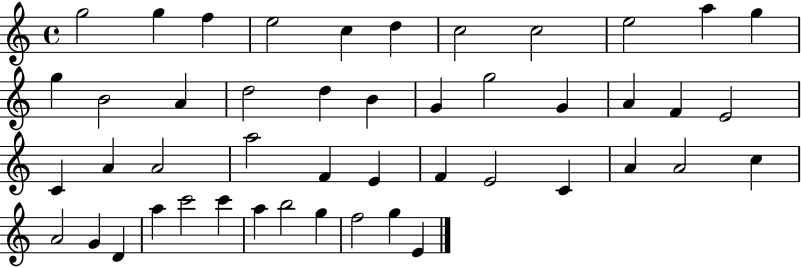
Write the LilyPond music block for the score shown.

{
  \clef treble
  \time 4/4
  \defaultTimeSignature
  \key c \major
  g''2 g''4 f''4 | e''2 c''4 d''4 | c''2 c''2 | e''2 a''4 g''4 | \break g''4 b'2 a'4 | d''2 d''4 b'4 | g'4 g''2 g'4 | a'4 f'4 e'2 | \break c'4 a'4 a'2 | a''2 f'4 e'4 | f'4 e'2 c'4 | a'4 a'2 c''4 | \break a'2 g'4 d'4 | a''4 c'''2 c'''4 | a''4 b''2 g''4 | f''2 g''4 e'4 | \break \bar "|."
}